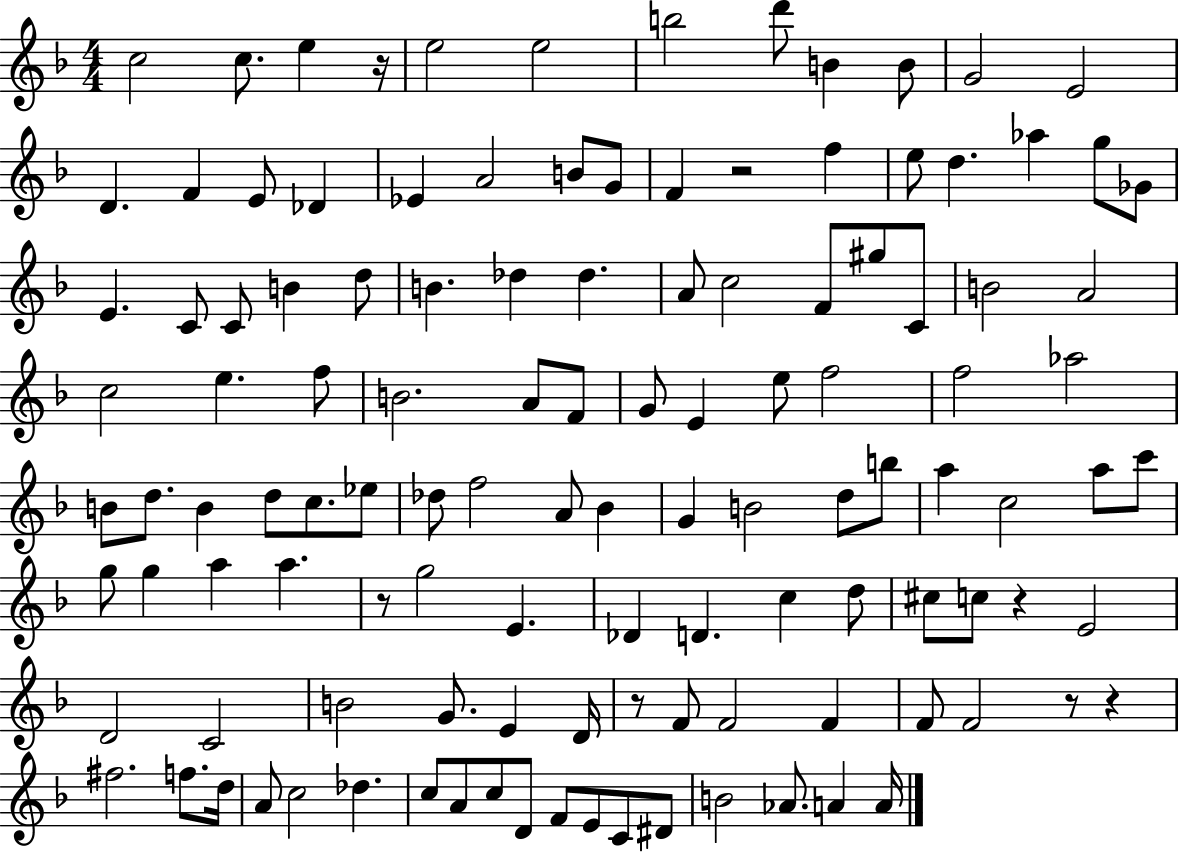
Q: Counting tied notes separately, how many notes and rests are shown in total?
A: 120